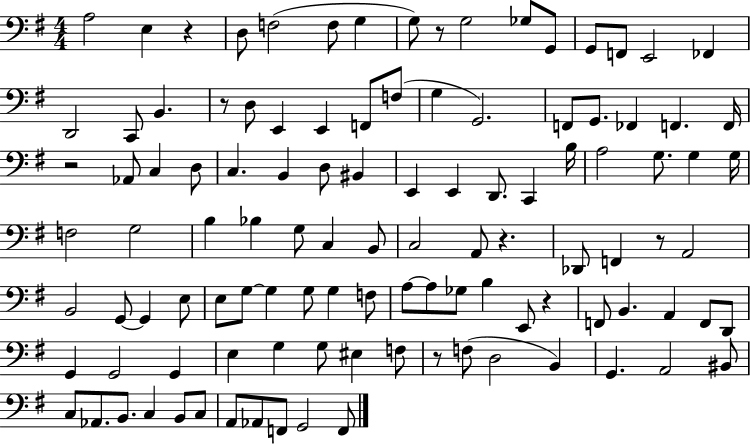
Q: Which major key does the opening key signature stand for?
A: G major